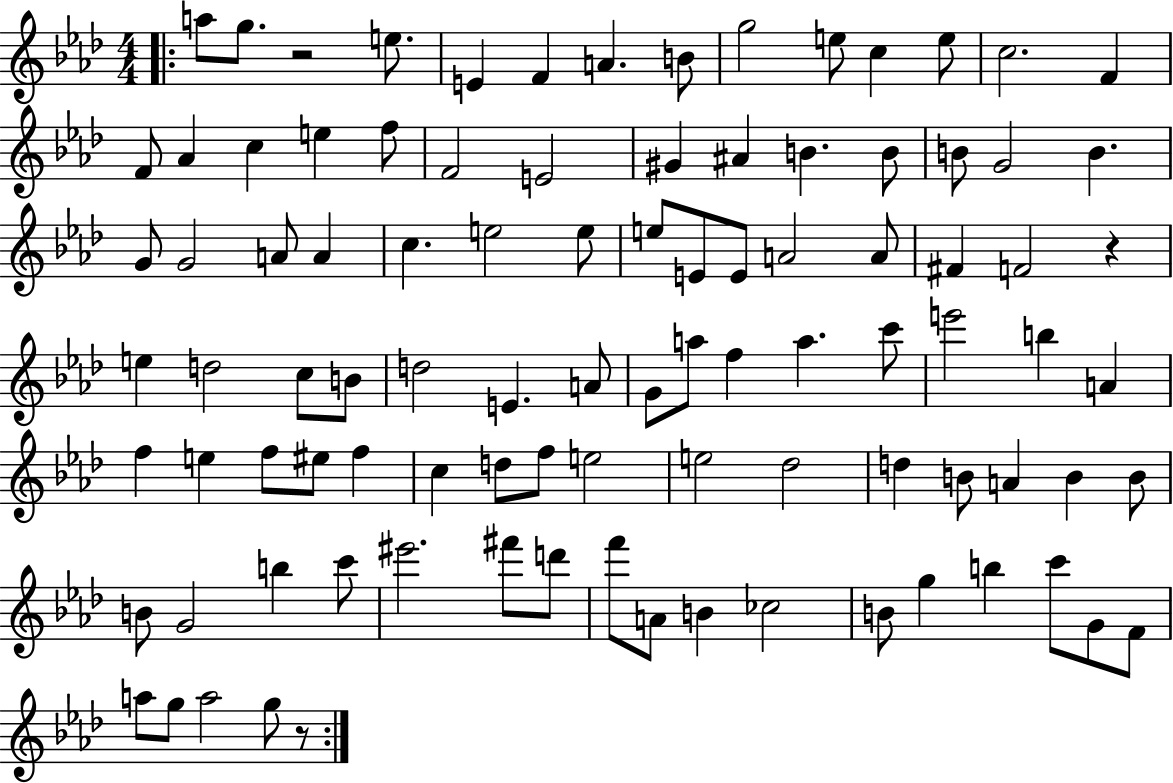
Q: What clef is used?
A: treble